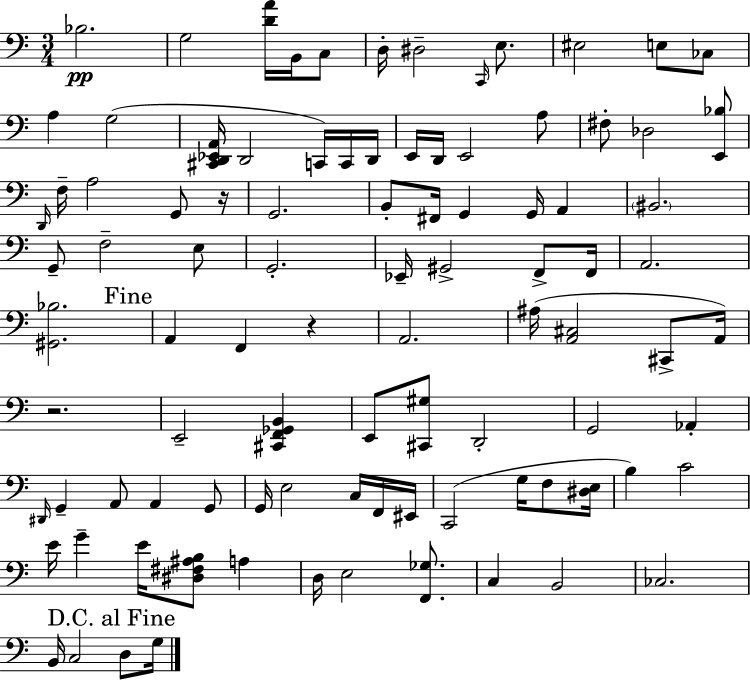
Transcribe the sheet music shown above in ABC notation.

X:1
T:
M:3/4
L:1/8
K:C clef=bass
!pp!_B,6 | G,4 [DA]/2 B,,/2 C, | .D,/2 !tenuto!^D,4 {C,,/2} E,3/2 | ^E,4 =E, _C, |
A,2 (G,4 | [^C,,D,,_E,,A,,]/2 D,,4 =C,,/2) =C,,/2 D,,/2 | E,,/2 D,,/2 E,,4 A, | .^F, _D,4 [E,,_B,] |
{D,,/2} !tenuto!F,/2 A,4 G,, z/2 | G,,6 | .B,, ^F,,/2 G,,2 G,,/2 A,,2 | ^B,,6 |
!tenuto!G,, !tenuto!F,4 E, | .G,,6 | !tenuto!_E,,/2 !accent!^G,,4 !accent!F,, F,,/2 | A,,6 |
[^G,,_B,]6 "^Fine"| A,,2 F,,2 z2 | A,,6 | (^A,/2 [=A,,^C,]4 !accent!^C,, =A,,/2) |
z6 | !tenuto!E,,4 [^C,,F,,_G,,B,,]2 | E,, [^C,,^G,] .D,,4 | G,,4 ._A,,2 |
{^D,,/2} !tenuto!G,,2 A,, A,,2 G,, | G,,/2 E,4 C,/2 F,,/2 ^E,,/2 | (C,,4 G,/2 F, [^D,E,]/2 | B,2) C4 |
E/2 !tenuto!G2 E/2 [^D,^F,^A,B,] =A,2 | D,/2 E,4 [F,,_G,]3/2 | C,2 B,,4 | _C,6 |
B,,/2 C,4 D, G,/2 "^D.C. al Fine"|]